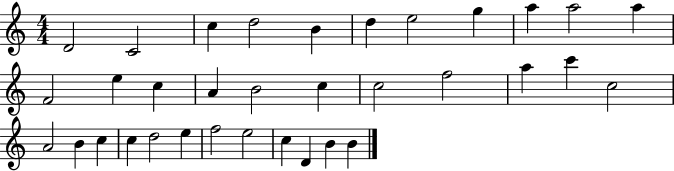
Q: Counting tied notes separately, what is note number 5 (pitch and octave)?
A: B4